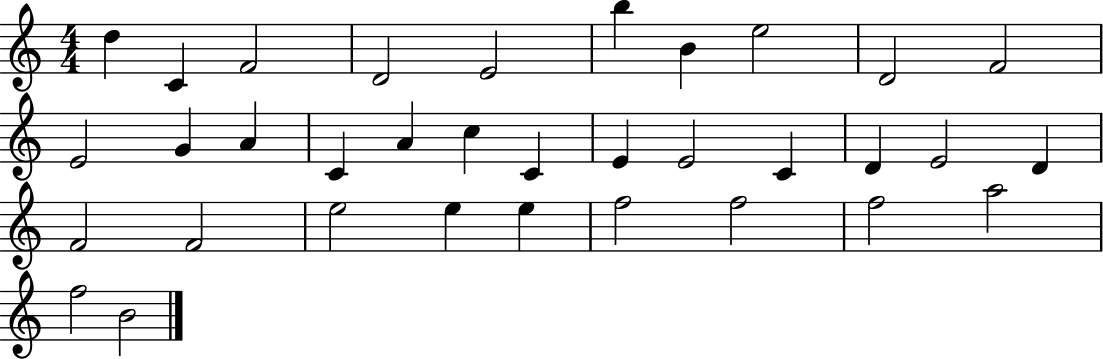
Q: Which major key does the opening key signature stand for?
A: C major